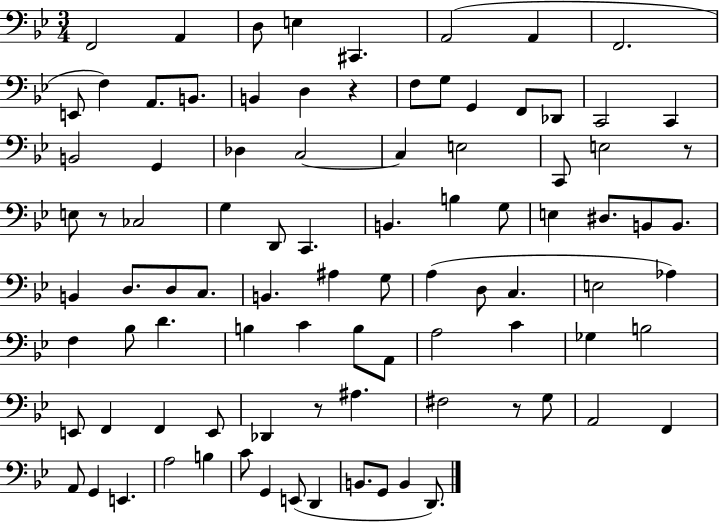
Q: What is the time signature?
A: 3/4